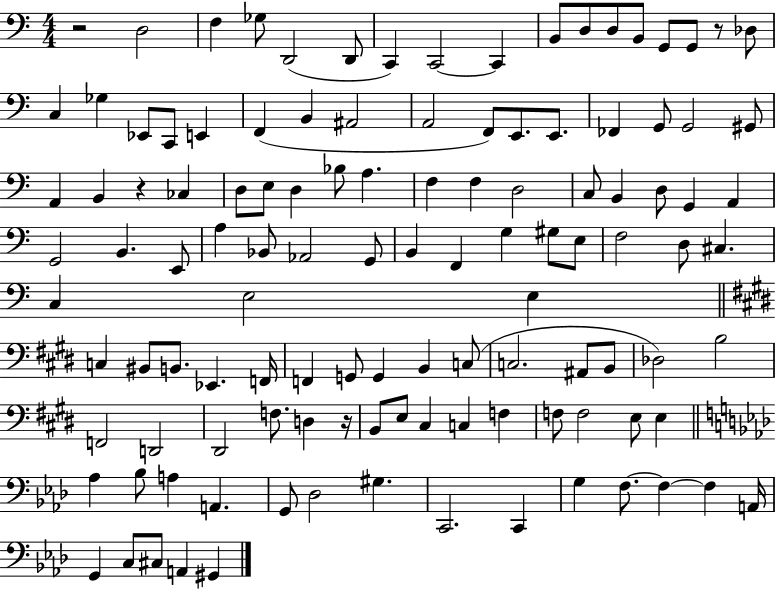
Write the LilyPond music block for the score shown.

{
  \clef bass
  \numericTimeSignature
  \time 4/4
  \key c \major
  r2 d2 | f4 ges8 d,2( d,8 | c,4) c,2~ c,4 | b,8 d8 d8 b,8 g,8 g,8 r8 des8 | \break c4 ges4 ees,8 c,8 e,4 | f,4( b,4 ais,2 | a,2 f,8) e,8. e,8. | fes,4 g,8 g,2 gis,8 | \break a,4 b,4 r4 ces4 | d8 e8 d4 bes8 a4. | f4 f4 d2 | c8 b,4 d8 g,4 a,4 | \break g,2 b,4. e,8 | a4 bes,8 aes,2 g,8 | b,4 f,4 g4 gis8 e8 | f2 d8 cis4. | \break c4 e2 e4 | \bar "||" \break \key e \major c4 bis,8 b,8. ees,4. f,16 | f,4 g,8 g,4 b,4 c8( | c2. ais,8 b,8 | des2) b2 | \break f,2 d,2 | dis,2 f8. d4 r16 | b,8 e8 cis4 c4 f4 | f8 f2 e8 e4 | \break \bar "||" \break \key aes \major aes4 bes8 a4 a,4. | g,8 des2 gis4. | c,2. c,4 | g4 f8.~ f4~ f4 a,16 | \break g,4 c8 cis8 a,4 gis,4 | \bar "|."
}